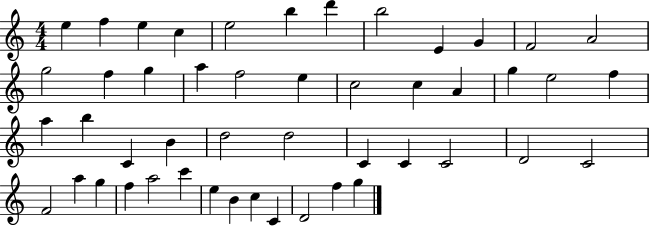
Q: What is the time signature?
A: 4/4